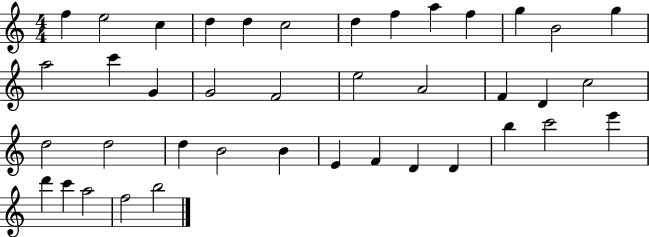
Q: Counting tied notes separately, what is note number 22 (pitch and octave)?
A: D4